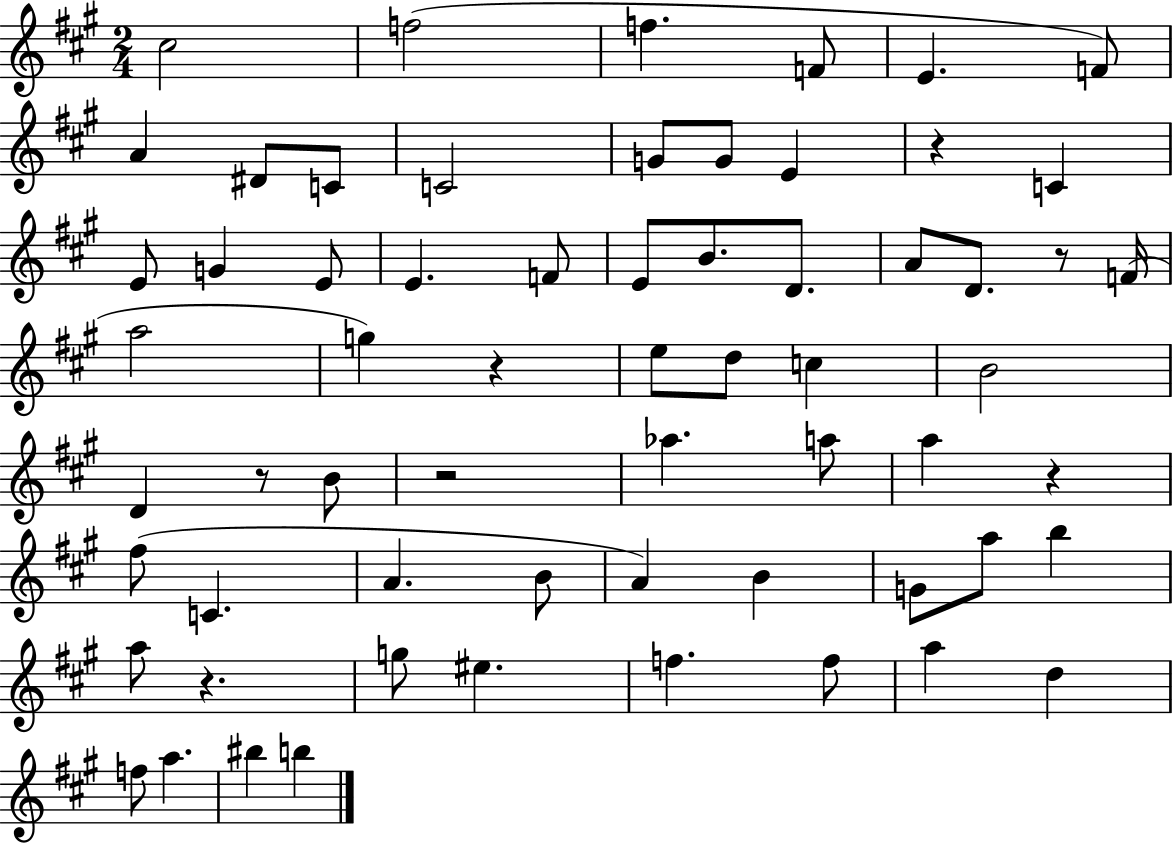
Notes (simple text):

C#5/h F5/h F5/q. F4/e E4/q. F4/e A4/q D#4/e C4/e C4/h G4/e G4/e E4/q R/q C4/q E4/e G4/q E4/e E4/q. F4/e E4/e B4/e. D4/e. A4/e D4/e. R/e F4/s A5/h G5/q R/q E5/e D5/e C5/q B4/h D4/q R/e B4/e R/h Ab5/q. A5/e A5/q R/q F#5/e C4/q. A4/q. B4/e A4/q B4/q G4/e A5/e B5/q A5/e R/q. G5/e E#5/q. F5/q. F5/e A5/q D5/q F5/e A5/q. B#5/q B5/q